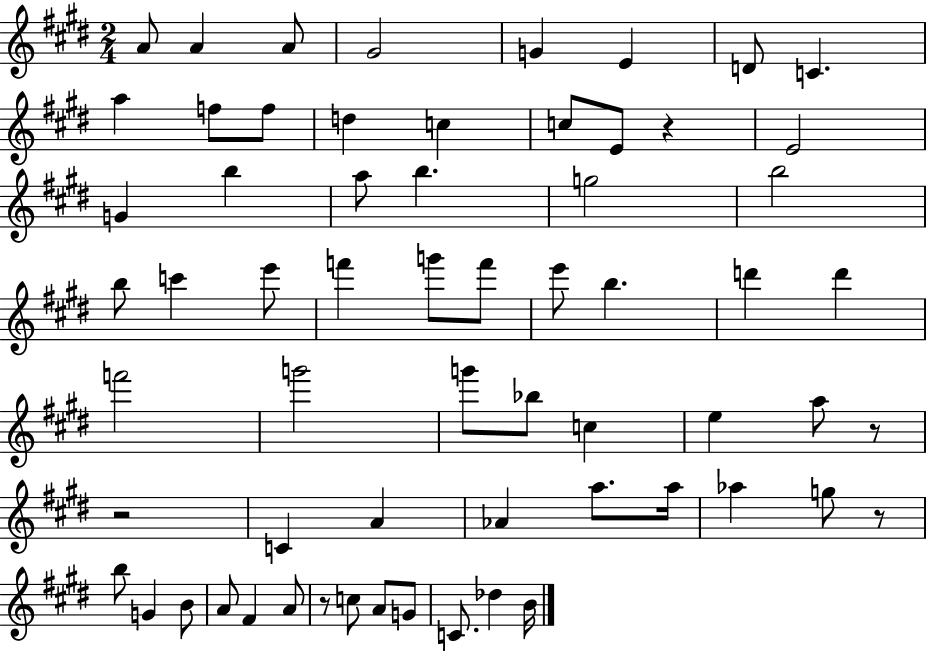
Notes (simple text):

A4/e A4/q A4/e G#4/h G4/q E4/q D4/e C4/q. A5/q F5/e F5/e D5/q C5/q C5/e E4/e R/q E4/h G4/q B5/q A5/e B5/q. G5/h B5/h B5/e C6/q E6/e F6/q G6/e F6/e E6/e B5/q. D6/q D6/q F6/h G6/h G6/e Bb5/e C5/q E5/q A5/e R/e R/h C4/q A4/q Ab4/q A5/e. A5/s Ab5/q G5/e R/e B5/e G4/q B4/e A4/e F#4/q A4/e R/e C5/e A4/e G4/e C4/e. Db5/q B4/s